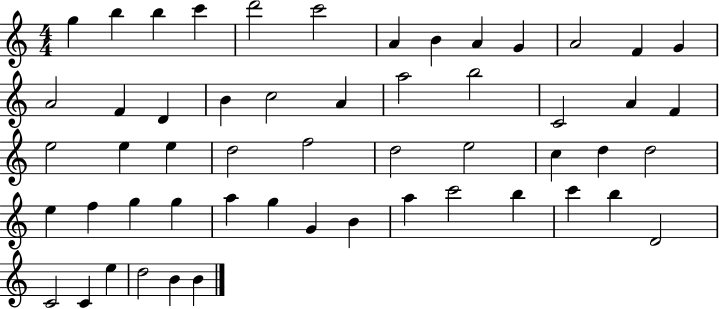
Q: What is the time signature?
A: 4/4